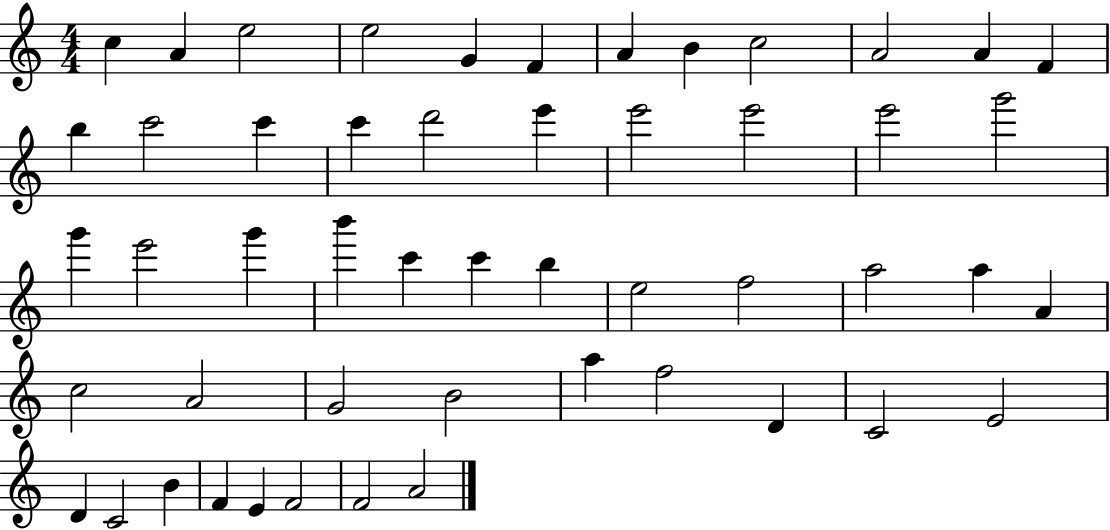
{
  \clef treble
  \numericTimeSignature
  \time 4/4
  \key c \major
  c''4 a'4 e''2 | e''2 g'4 f'4 | a'4 b'4 c''2 | a'2 a'4 f'4 | \break b''4 c'''2 c'''4 | c'''4 d'''2 e'''4 | e'''2 e'''2 | e'''2 g'''2 | \break g'''4 e'''2 g'''4 | b'''4 c'''4 c'''4 b''4 | e''2 f''2 | a''2 a''4 a'4 | \break c''2 a'2 | g'2 b'2 | a''4 f''2 d'4 | c'2 e'2 | \break d'4 c'2 b'4 | f'4 e'4 f'2 | f'2 a'2 | \bar "|."
}